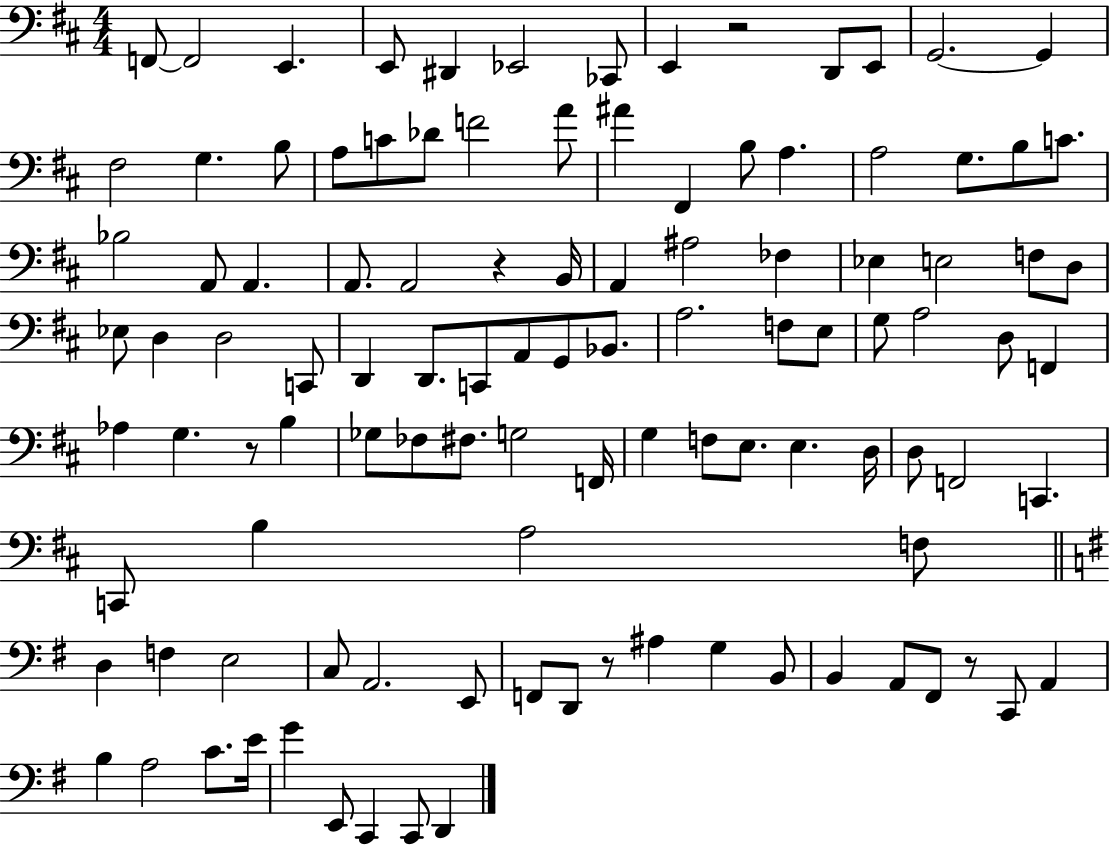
F2/e F2/h E2/q. E2/e D#2/q Eb2/h Cb2/e E2/q R/h D2/e E2/e G2/h. G2/q F#3/h G3/q. B3/e A3/e C4/e Db4/e F4/h A4/e A#4/q F#2/q B3/e A3/q. A3/h G3/e. B3/e C4/e. Bb3/h A2/e A2/q. A2/e. A2/h R/q B2/s A2/q A#3/h Fb3/q Eb3/q E3/h F3/e D3/e Eb3/e D3/q D3/h C2/e D2/q D2/e. C2/e A2/e G2/e Bb2/e. A3/h. F3/e E3/e G3/e A3/h D3/e F2/q Ab3/q G3/q. R/e B3/q Gb3/e Fb3/e F#3/e. G3/h F2/s G3/q F3/e E3/e. E3/q. D3/s D3/e F2/h C2/q. C2/e B3/q A3/h F3/e D3/q F3/q E3/h C3/e A2/h. E2/e F2/e D2/e R/e A#3/q G3/q B2/e B2/q A2/e F#2/e R/e C2/e A2/q B3/q A3/h C4/e. E4/s G4/q E2/e C2/q C2/e D2/q